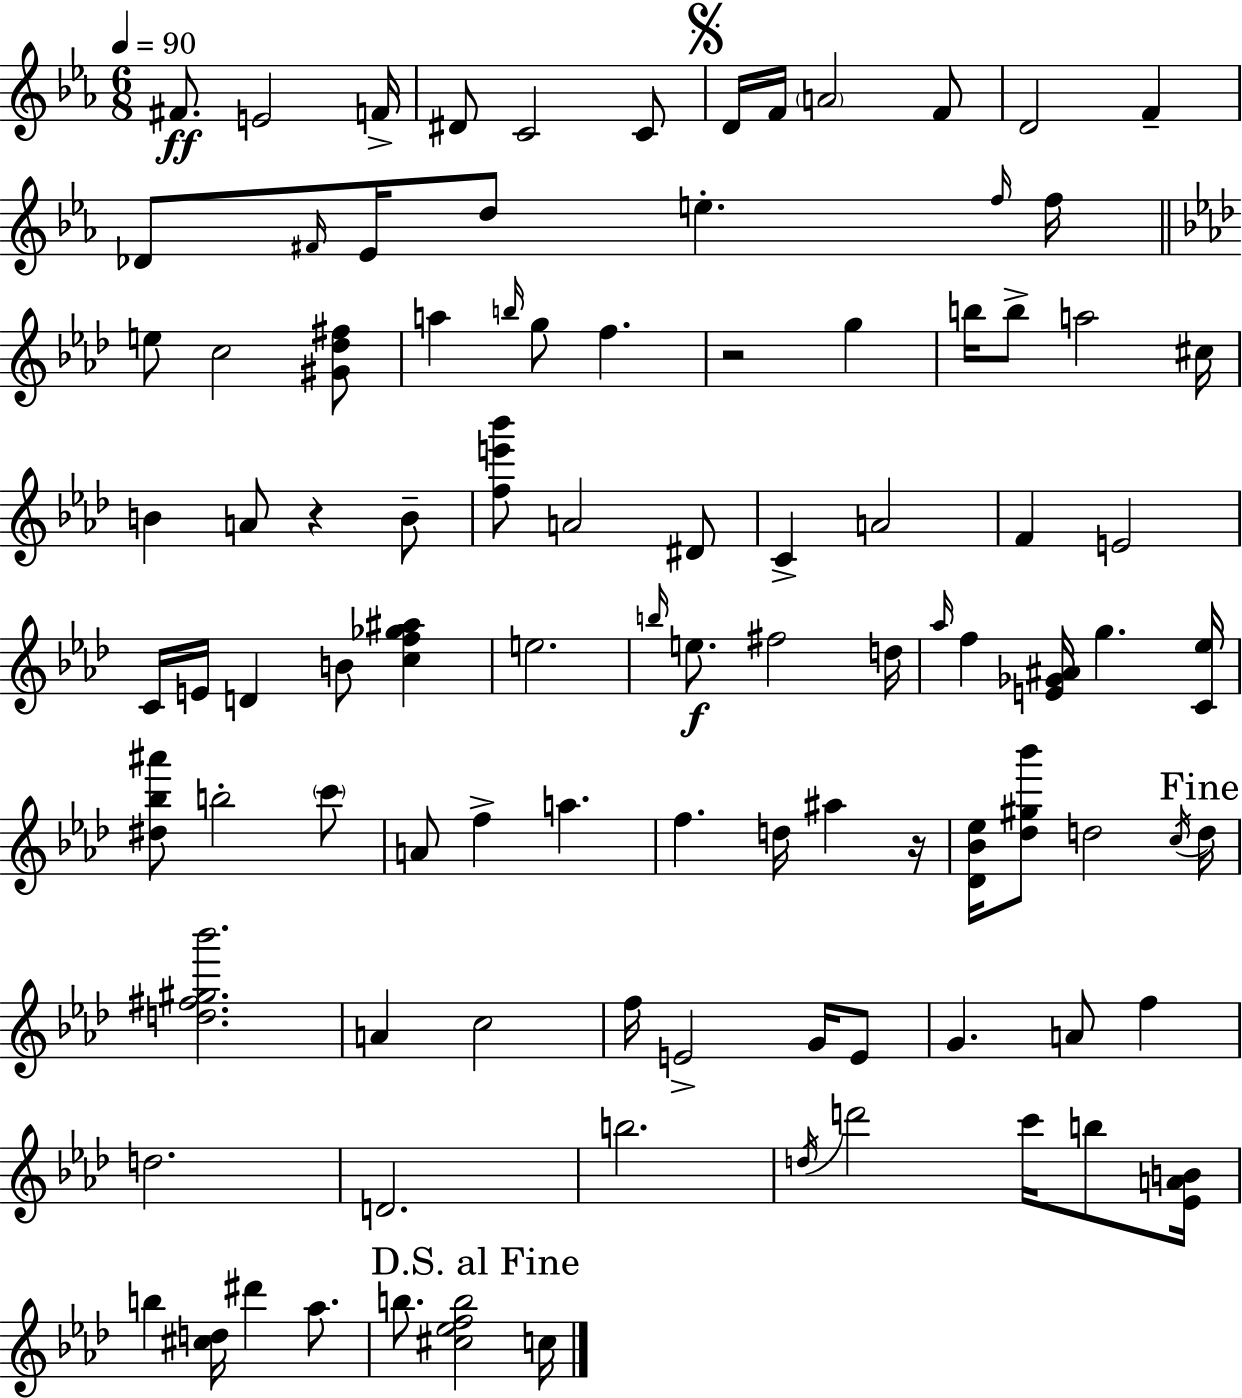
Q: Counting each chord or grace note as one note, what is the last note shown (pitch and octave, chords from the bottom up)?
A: C5